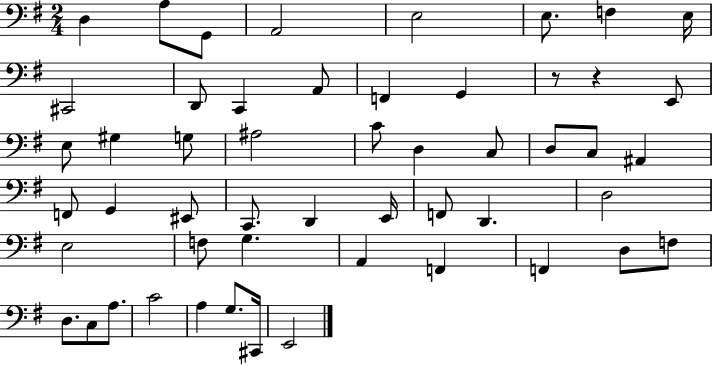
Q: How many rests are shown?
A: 2